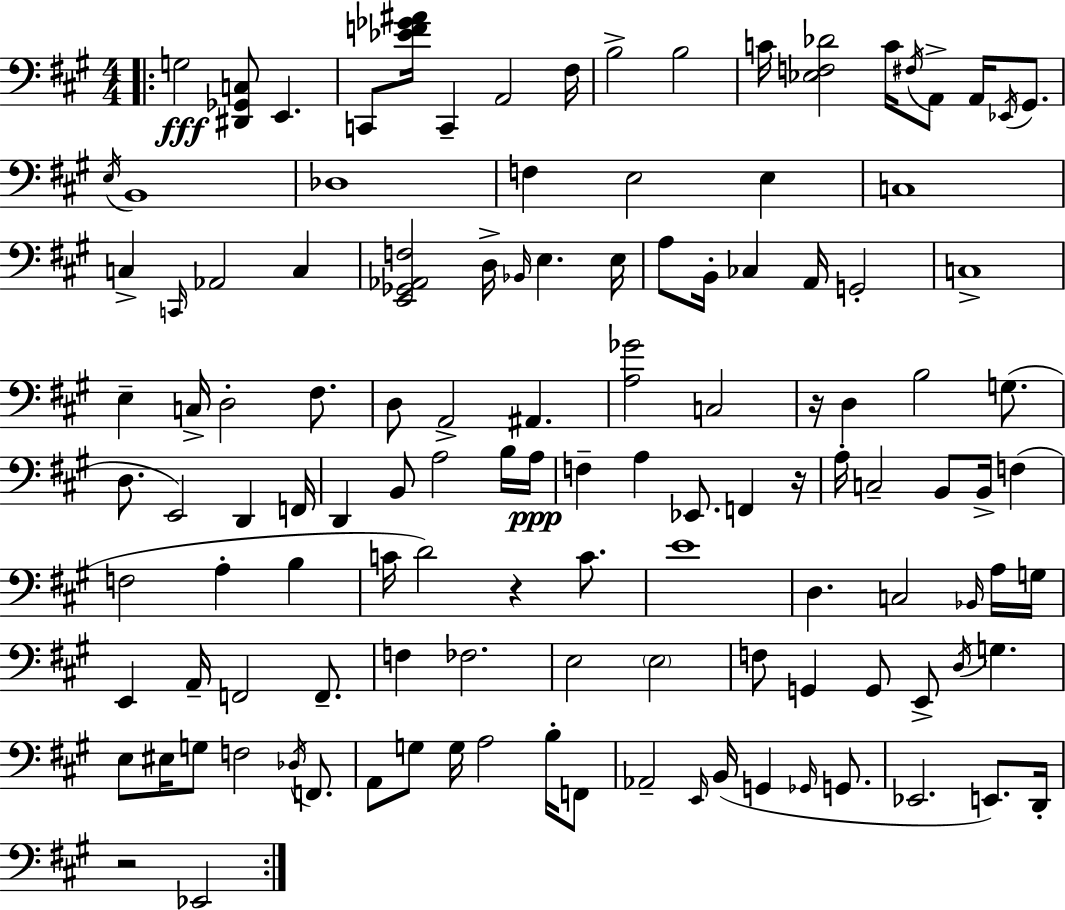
G3/h [D#2,Gb2,C3]/e E2/q. C2/e [Eb4,F4,Gb4,A#4]/s C2/q A2/h F#3/s B3/h B3/h C4/s [Eb3,F3,Db4]/h C4/s {F#3/s} A2/e A2/s {Eb2/s} G#2/e. {E3/s} B2/w Db3/w F3/q E3/h E3/q C3/w C3/q {C2/s} Ab2/h C3/q [E2,Gb2,Ab2,F3]/h D3/s {Bb2/s} E3/q. E3/s A3/e B2/s Cb3/q A2/s G2/h C3/w E3/q C3/s D3/h F#3/e. D3/e A2/h A#2/q. [A3,Gb4]/h C3/h R/s D3/q B3/h G3/e. D3/e. E2/h D2/q F2/s D2/q B2/e A3/h B3/s A3/s F3/q A3/q Eb2/e. F2/q R/s A3/s C3/h B2/e B2/s F3/q F3/h A3/q B3/q C4/s D4/h R/q C4/e. E4/w D3/q. C3/h {Bb2/s} A3/s G3/s E2/q A2/s F2/h F2/e. F3/q Fb3/h. E3/h E3/h F3/e G2/q G2/e E2/e {D3/s} G3/q. E3/e E#3/s G3/e F3/h {Db3/s} F2/e. A2/e G3/e G3/s A3/h B3/s F2/e Ab2/h {E2/s} B2/s G2/q {Gb2/s} G2/e. Eb2/h. E2/e. D2/s R/h Eb2/h